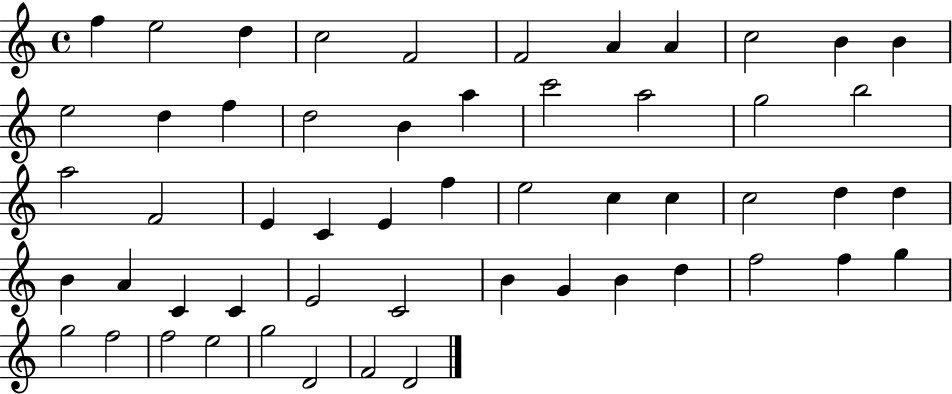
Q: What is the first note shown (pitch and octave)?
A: F5